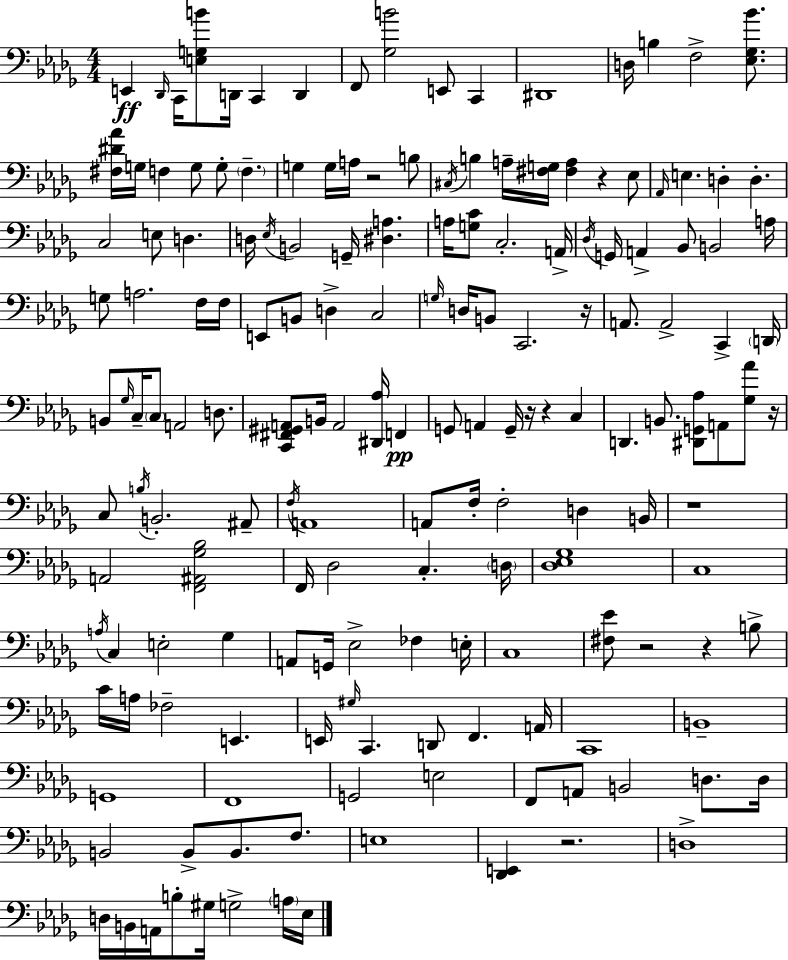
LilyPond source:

{
  \clef bass
  \numericTimeSignature
  \time 4/4
  \key bes \minor
  e,4\ff \grace { des,16 } c,16 <e g b'>8 d,16 c,4 d,4 | f,8 <ges b'>2 e,8 c,4 | dis,1 | d16 b4 f2-> <ees ges bes'>8. | \break <fis dis' aes'>16 g16 f4 g8 g8-. \parenthesize f4.-- | g4 g16 a16 r2 b8 | \acciaccatura { cis16 } b4 a16-- <fis g>16 <fis a>4 r4 ees8 | \grace { aes,16 } e4. d4-. d4.-. | \break c2 e8 d4. | d16 \acciaccatura { ees16 } b,2 g,16-- <dis a>4. | a16 <g c'>8 c2.-. a,16-> | \acciaccatura { des16 } g,16 a,4-> bes,8 b,2 a16 | \break g8 a2. f16 f16 | e,8 b,8 d4-> c2 | \grace { g16 } d16 b,8 c,2. r16 | a,8. a,2-> c,4-> \parenthesize d,16 | \break b,8 \grace { ges16 } c16-- \parenthesize c8 a,2 d8. | <c, fis, gis, a,>8 b,16 a,2 <dis, aes>16 f,4\pp | g,8 a,4 g,16-- r16 r4 c4 | d,4. b,8. <dis, g, aes>8 a,8 <ges aes'>8 r16 | \break c8 \acciaccatura { b16 } b,2.-. ais,8-- | \acciaccatura { f16 } a,1 | a,8 f16-. f2-. d4 b,16 | r1 | \break a,2 <f, ais, ges bes>2 | f,16 des2 c4.-. \parenthesize d16 | <des ees ges>1 | c1 | \break \acciaccatura { a16 } c4 e2-. ges4 | a,8 g,16 ees2-> fes4 e16-. | c1 | <fis ees'>8 r2 r4 b8-> | \break c'16 a16 fes2-- e,4. | e,16 \grace { gis16 } c,4. d,8 f,4. a,16 | c,1 | b,1-- | \break g,1 | f,1 | g,2 e2 | f,8 a,8 b,2 d8. d16 | \break b,2 b,8-> b,8. f8. | e1 | <des, e,>4 r2. | d1-> | \break d16 b,16 a,16 b8-. gis16 g2-> \parenthesize a16 ees16 | \bar "|."
}